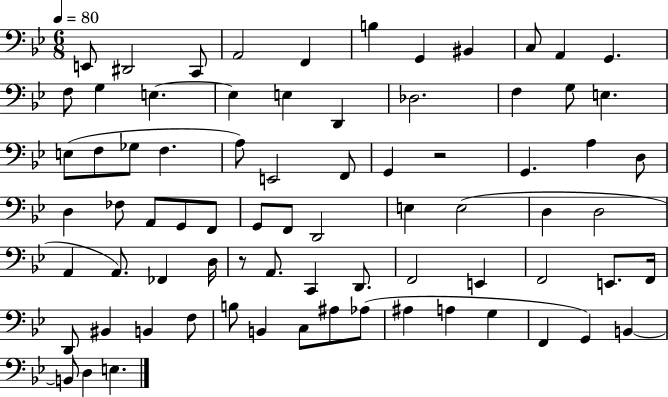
X:1
T:
M:6/8
L:1/8
Q:1/4=80
K:Bb clef=bass
=E,, ^D,,4 C,, | A,,4 F,,2 | =B,2 G,,2 ^B,,2 | C, A,,2 G,,3 |
F, G,2 =E,3- | =E,2 =E,2 D,,2 | _D,6 | F,2 G, =E,3 |
(=E, F, _G, F,3 | A,) =E,,4 F,, | G,,2 z4 | G,,3 A,2 D, |
D,2 _F, A,, G,, =F,, | G,, F,, D,,4 | =E,2 (=E,4 | D,2 D,4 |
A,,2 A,,3/2) _F,,2 D,/2 | z A,,3/2 C,,2 D,,3/2 | F,,4 =E,,2 | F,,4 =E,,3/2 F,,/2 |
D,, ^B,,2 =B,,2 F, | =B, =B,,2 C, ^A, (_A, | ^A,2 =A,2 G,2 | F,,2 G,,2) =B,,2- |
=B,, D,2 =E,3 |]